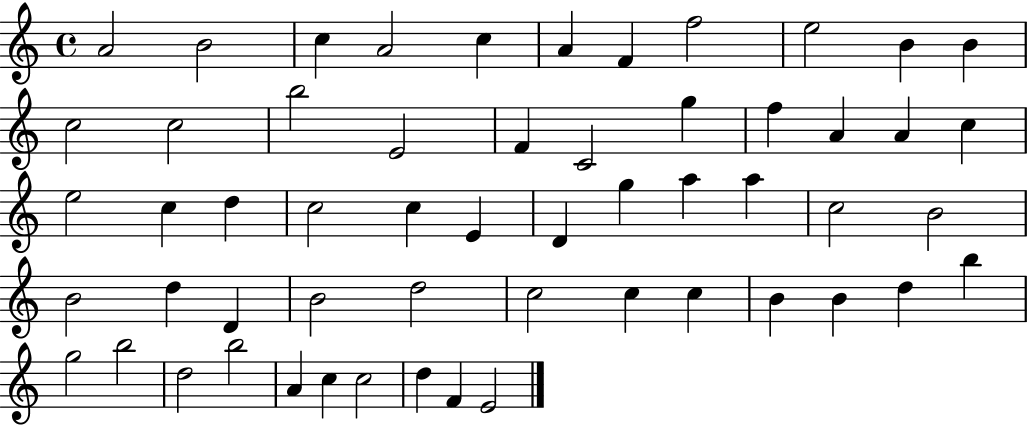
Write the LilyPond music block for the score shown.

{
  \clef treble
  \time 4/4
  \defaultTimeSignature
  \key c \major
  a'2 b'2 | c''4 a'2 c''4 | a'4 f'4 f''2 | e''2 b'4 b'4 | \break c''2 c''2 | b''2 e'2 | f'4 c'2 g''4 | f''4 a'4 a'4 c''4 | \break e''2 c''4 d''4 | c''2 c''4 e'4 | d'4 g''4 a''4 a''4 | c''2 b'2 | \break b'2 d''4 d'4 | b'2 d''2 | c''2 c''4 c''4 | b'4 b'4 d''4 b''4 | \break g''2 b''2 | d''2 b''2 | a'4 c''4 c''2 | d''4 f'4 e'2 | \break \bar "|."
}